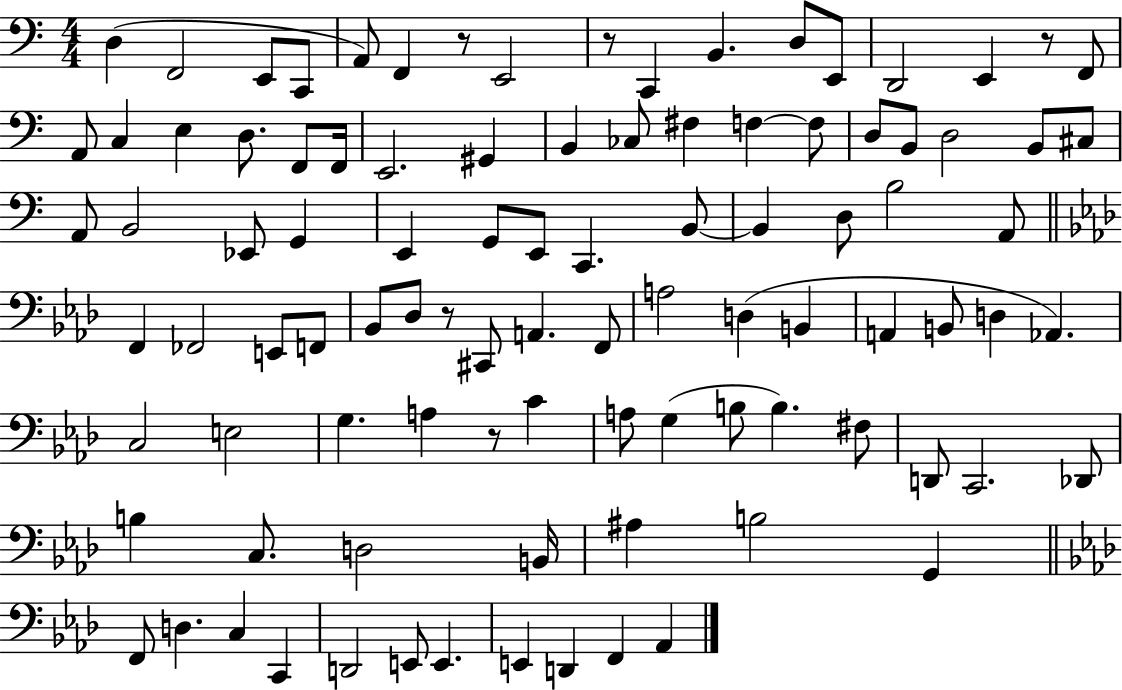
{
  \clef bass
  \numericTimeSignature
  \time 4/4
  \key c \major
  d4( f,2 e,8 c,8 | a,8) f,4 r8 e,2 | r8 c,4 b,4. d8 e,8 | d,2 e,4 r8 f,8 | \break a,8 c4 e4 d8. f,8 f,16 | e,2. gis,4 | b,4 ces8 fis4 f4~ f8 | d8 b,8 d2 b,8 cis8 | \break a,8 b,2 ees,8 g,4 | e,4 g,8 e,8 c,4. b,8~ | b,4 d8 b2 a,8 | \bar "||" \break \key aes \major f,4 fes,2 e,8 f,8 | bes,8 des8 r8 cis,8 a,4. f,8 | a2 d4( b,4 | a,4 b,8 d4 aes,4.) | \break c2 e2 | g4. a4 r8 c'4 | a8 g4( b8 b4.) fis8 | d,8 c,2. des,8 | \break b4 c8. d2 b,16 | ais4 b2 g,4 | \bar "||" \break \key aes \major f,8 d4. c4 c,4 | d,2 e,8 e,4. | e,4 d,4 f,4 aes,4 | \bar "|."
}